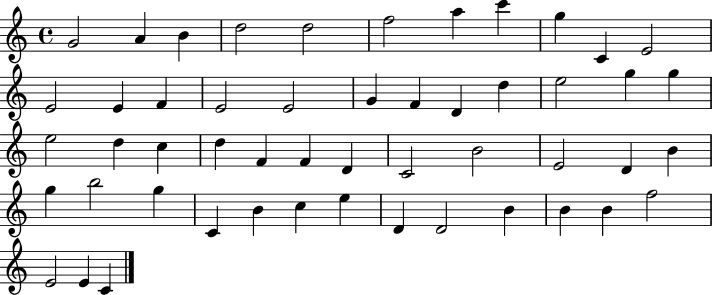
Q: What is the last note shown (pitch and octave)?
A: C4